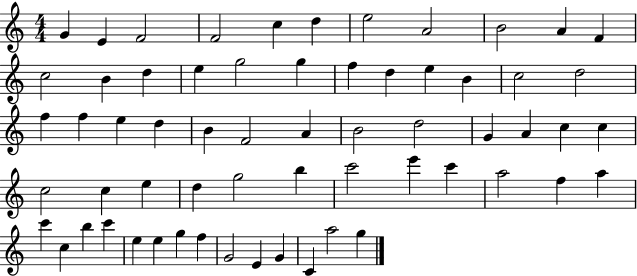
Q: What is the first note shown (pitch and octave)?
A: G4